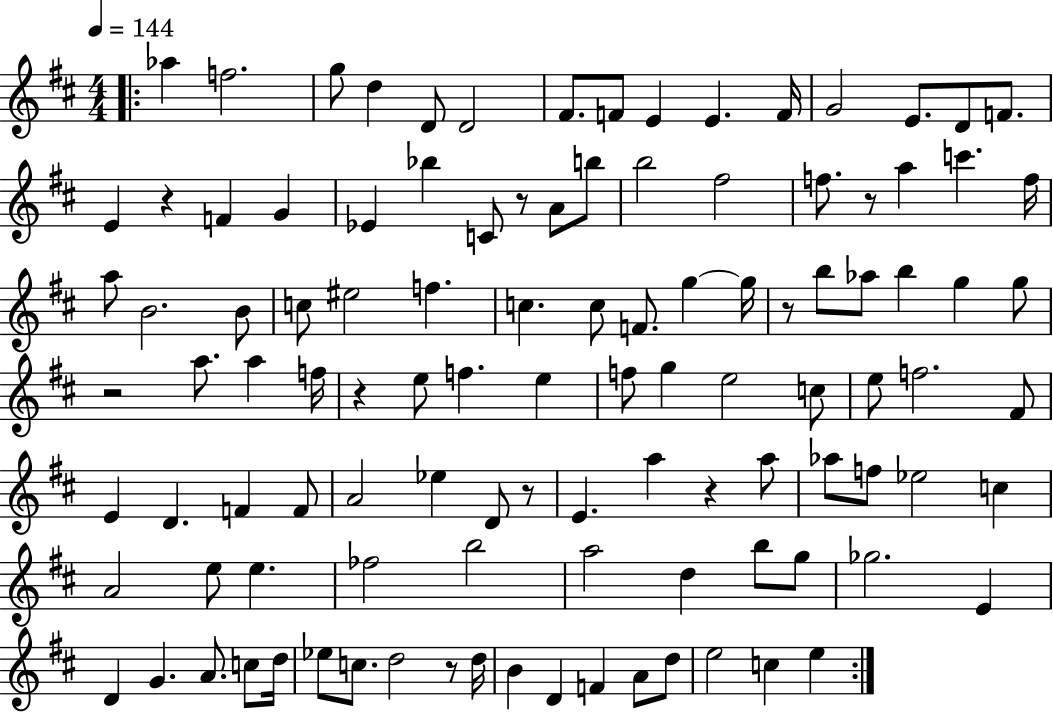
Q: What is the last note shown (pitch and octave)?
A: E5